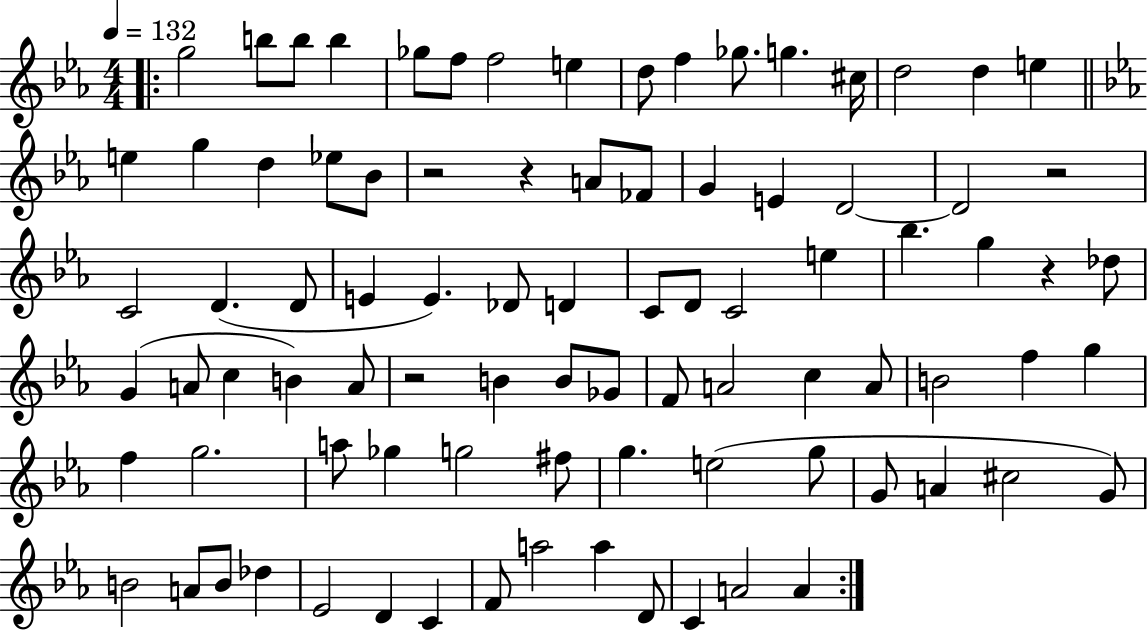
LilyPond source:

{
  \clef treble
  \numericTimeSignature
  \time 4/4
  \key ees \major
  \tempo 4 = 132
  \repeat volta 2 { \bar ".|:" g''2 b''8 b''8 b''4 | ges''8 f''8 f''2 e''4 | d''8 f''4 ges''8. g''4. cis''16 | d''2 d''4 e''4 | \break \bar "||" \break \key ees \major e''4 g''4 d''4 ees''8 bes'8 | r2 r4 a'8 fes'8 | g'4 e'4 d'2~ | d'2 r2 | \break c'2 d'4.( d'8 | e'4 e'4.) des'8 d'4 | c'8 d'8 c'2 e''4 | bes''4. g''4 r4 des''8 | \break g'4( a'8 c''4 b'4) a'8 | r2 b'4 b'8 ges'8 | f'8 a'2 c''4 a'8 | b'2 f''4 g''4 | \break f''4 g''2. | a''8 ges''4 g''2 fis''8 | g''4. e''2( g''8 | g'8 a'4 cis''2 g'8) | \break b'2 a'8 b'8 des''4 | ees'2 d'4 c'4 | f'8 a''2 a''4 d'8 | c'4 a'2 a'4 | \break }
}